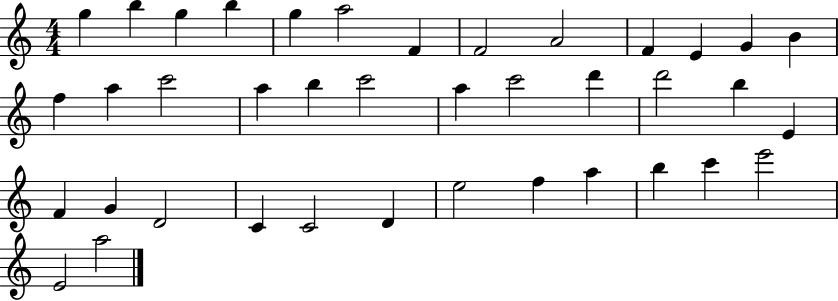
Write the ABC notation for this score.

X:1
T:
M:4/4
L:1/8
K:C
g2 b2 g2 b2 | g2 a4 F2 | F4 A4 | F2 E2 G2 B2 |
f2 a2 c'4 | a2 b2 c'4 | a2 c'4 d'2 | d'4 b2 E2 |
F2 G2 D4 | C2 C4 D2 | e4 f2 a2 | b2 c'2 e'4 |
E4 a4 |]